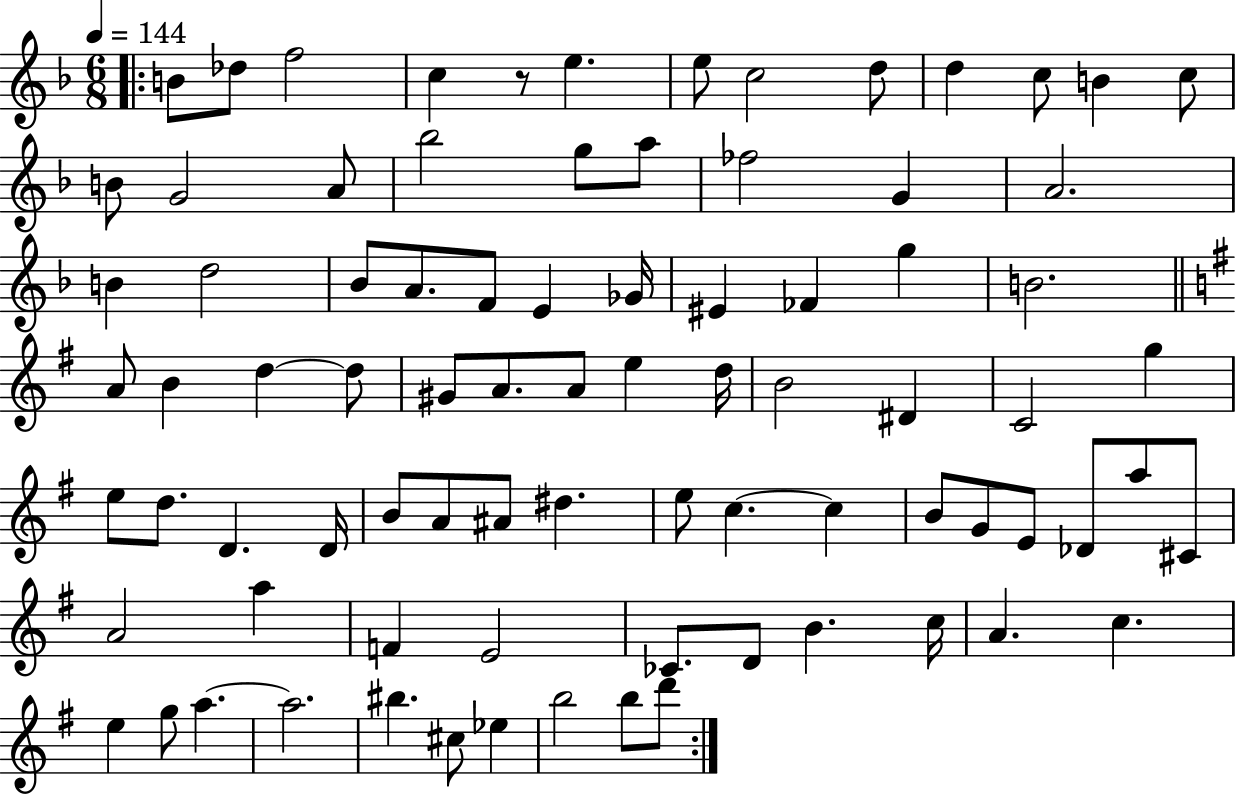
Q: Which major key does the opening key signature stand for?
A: F major